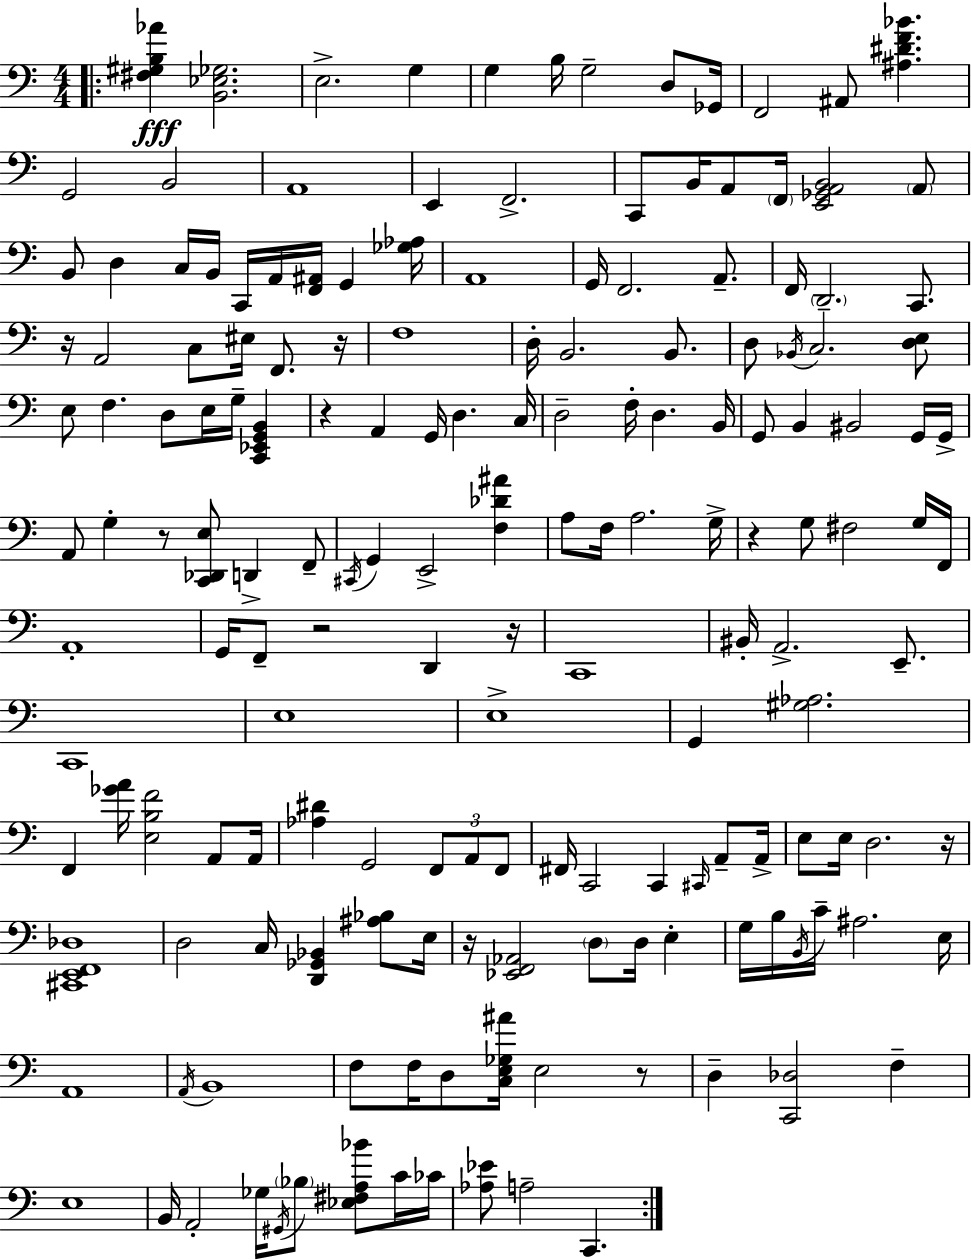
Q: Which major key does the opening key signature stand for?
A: C major